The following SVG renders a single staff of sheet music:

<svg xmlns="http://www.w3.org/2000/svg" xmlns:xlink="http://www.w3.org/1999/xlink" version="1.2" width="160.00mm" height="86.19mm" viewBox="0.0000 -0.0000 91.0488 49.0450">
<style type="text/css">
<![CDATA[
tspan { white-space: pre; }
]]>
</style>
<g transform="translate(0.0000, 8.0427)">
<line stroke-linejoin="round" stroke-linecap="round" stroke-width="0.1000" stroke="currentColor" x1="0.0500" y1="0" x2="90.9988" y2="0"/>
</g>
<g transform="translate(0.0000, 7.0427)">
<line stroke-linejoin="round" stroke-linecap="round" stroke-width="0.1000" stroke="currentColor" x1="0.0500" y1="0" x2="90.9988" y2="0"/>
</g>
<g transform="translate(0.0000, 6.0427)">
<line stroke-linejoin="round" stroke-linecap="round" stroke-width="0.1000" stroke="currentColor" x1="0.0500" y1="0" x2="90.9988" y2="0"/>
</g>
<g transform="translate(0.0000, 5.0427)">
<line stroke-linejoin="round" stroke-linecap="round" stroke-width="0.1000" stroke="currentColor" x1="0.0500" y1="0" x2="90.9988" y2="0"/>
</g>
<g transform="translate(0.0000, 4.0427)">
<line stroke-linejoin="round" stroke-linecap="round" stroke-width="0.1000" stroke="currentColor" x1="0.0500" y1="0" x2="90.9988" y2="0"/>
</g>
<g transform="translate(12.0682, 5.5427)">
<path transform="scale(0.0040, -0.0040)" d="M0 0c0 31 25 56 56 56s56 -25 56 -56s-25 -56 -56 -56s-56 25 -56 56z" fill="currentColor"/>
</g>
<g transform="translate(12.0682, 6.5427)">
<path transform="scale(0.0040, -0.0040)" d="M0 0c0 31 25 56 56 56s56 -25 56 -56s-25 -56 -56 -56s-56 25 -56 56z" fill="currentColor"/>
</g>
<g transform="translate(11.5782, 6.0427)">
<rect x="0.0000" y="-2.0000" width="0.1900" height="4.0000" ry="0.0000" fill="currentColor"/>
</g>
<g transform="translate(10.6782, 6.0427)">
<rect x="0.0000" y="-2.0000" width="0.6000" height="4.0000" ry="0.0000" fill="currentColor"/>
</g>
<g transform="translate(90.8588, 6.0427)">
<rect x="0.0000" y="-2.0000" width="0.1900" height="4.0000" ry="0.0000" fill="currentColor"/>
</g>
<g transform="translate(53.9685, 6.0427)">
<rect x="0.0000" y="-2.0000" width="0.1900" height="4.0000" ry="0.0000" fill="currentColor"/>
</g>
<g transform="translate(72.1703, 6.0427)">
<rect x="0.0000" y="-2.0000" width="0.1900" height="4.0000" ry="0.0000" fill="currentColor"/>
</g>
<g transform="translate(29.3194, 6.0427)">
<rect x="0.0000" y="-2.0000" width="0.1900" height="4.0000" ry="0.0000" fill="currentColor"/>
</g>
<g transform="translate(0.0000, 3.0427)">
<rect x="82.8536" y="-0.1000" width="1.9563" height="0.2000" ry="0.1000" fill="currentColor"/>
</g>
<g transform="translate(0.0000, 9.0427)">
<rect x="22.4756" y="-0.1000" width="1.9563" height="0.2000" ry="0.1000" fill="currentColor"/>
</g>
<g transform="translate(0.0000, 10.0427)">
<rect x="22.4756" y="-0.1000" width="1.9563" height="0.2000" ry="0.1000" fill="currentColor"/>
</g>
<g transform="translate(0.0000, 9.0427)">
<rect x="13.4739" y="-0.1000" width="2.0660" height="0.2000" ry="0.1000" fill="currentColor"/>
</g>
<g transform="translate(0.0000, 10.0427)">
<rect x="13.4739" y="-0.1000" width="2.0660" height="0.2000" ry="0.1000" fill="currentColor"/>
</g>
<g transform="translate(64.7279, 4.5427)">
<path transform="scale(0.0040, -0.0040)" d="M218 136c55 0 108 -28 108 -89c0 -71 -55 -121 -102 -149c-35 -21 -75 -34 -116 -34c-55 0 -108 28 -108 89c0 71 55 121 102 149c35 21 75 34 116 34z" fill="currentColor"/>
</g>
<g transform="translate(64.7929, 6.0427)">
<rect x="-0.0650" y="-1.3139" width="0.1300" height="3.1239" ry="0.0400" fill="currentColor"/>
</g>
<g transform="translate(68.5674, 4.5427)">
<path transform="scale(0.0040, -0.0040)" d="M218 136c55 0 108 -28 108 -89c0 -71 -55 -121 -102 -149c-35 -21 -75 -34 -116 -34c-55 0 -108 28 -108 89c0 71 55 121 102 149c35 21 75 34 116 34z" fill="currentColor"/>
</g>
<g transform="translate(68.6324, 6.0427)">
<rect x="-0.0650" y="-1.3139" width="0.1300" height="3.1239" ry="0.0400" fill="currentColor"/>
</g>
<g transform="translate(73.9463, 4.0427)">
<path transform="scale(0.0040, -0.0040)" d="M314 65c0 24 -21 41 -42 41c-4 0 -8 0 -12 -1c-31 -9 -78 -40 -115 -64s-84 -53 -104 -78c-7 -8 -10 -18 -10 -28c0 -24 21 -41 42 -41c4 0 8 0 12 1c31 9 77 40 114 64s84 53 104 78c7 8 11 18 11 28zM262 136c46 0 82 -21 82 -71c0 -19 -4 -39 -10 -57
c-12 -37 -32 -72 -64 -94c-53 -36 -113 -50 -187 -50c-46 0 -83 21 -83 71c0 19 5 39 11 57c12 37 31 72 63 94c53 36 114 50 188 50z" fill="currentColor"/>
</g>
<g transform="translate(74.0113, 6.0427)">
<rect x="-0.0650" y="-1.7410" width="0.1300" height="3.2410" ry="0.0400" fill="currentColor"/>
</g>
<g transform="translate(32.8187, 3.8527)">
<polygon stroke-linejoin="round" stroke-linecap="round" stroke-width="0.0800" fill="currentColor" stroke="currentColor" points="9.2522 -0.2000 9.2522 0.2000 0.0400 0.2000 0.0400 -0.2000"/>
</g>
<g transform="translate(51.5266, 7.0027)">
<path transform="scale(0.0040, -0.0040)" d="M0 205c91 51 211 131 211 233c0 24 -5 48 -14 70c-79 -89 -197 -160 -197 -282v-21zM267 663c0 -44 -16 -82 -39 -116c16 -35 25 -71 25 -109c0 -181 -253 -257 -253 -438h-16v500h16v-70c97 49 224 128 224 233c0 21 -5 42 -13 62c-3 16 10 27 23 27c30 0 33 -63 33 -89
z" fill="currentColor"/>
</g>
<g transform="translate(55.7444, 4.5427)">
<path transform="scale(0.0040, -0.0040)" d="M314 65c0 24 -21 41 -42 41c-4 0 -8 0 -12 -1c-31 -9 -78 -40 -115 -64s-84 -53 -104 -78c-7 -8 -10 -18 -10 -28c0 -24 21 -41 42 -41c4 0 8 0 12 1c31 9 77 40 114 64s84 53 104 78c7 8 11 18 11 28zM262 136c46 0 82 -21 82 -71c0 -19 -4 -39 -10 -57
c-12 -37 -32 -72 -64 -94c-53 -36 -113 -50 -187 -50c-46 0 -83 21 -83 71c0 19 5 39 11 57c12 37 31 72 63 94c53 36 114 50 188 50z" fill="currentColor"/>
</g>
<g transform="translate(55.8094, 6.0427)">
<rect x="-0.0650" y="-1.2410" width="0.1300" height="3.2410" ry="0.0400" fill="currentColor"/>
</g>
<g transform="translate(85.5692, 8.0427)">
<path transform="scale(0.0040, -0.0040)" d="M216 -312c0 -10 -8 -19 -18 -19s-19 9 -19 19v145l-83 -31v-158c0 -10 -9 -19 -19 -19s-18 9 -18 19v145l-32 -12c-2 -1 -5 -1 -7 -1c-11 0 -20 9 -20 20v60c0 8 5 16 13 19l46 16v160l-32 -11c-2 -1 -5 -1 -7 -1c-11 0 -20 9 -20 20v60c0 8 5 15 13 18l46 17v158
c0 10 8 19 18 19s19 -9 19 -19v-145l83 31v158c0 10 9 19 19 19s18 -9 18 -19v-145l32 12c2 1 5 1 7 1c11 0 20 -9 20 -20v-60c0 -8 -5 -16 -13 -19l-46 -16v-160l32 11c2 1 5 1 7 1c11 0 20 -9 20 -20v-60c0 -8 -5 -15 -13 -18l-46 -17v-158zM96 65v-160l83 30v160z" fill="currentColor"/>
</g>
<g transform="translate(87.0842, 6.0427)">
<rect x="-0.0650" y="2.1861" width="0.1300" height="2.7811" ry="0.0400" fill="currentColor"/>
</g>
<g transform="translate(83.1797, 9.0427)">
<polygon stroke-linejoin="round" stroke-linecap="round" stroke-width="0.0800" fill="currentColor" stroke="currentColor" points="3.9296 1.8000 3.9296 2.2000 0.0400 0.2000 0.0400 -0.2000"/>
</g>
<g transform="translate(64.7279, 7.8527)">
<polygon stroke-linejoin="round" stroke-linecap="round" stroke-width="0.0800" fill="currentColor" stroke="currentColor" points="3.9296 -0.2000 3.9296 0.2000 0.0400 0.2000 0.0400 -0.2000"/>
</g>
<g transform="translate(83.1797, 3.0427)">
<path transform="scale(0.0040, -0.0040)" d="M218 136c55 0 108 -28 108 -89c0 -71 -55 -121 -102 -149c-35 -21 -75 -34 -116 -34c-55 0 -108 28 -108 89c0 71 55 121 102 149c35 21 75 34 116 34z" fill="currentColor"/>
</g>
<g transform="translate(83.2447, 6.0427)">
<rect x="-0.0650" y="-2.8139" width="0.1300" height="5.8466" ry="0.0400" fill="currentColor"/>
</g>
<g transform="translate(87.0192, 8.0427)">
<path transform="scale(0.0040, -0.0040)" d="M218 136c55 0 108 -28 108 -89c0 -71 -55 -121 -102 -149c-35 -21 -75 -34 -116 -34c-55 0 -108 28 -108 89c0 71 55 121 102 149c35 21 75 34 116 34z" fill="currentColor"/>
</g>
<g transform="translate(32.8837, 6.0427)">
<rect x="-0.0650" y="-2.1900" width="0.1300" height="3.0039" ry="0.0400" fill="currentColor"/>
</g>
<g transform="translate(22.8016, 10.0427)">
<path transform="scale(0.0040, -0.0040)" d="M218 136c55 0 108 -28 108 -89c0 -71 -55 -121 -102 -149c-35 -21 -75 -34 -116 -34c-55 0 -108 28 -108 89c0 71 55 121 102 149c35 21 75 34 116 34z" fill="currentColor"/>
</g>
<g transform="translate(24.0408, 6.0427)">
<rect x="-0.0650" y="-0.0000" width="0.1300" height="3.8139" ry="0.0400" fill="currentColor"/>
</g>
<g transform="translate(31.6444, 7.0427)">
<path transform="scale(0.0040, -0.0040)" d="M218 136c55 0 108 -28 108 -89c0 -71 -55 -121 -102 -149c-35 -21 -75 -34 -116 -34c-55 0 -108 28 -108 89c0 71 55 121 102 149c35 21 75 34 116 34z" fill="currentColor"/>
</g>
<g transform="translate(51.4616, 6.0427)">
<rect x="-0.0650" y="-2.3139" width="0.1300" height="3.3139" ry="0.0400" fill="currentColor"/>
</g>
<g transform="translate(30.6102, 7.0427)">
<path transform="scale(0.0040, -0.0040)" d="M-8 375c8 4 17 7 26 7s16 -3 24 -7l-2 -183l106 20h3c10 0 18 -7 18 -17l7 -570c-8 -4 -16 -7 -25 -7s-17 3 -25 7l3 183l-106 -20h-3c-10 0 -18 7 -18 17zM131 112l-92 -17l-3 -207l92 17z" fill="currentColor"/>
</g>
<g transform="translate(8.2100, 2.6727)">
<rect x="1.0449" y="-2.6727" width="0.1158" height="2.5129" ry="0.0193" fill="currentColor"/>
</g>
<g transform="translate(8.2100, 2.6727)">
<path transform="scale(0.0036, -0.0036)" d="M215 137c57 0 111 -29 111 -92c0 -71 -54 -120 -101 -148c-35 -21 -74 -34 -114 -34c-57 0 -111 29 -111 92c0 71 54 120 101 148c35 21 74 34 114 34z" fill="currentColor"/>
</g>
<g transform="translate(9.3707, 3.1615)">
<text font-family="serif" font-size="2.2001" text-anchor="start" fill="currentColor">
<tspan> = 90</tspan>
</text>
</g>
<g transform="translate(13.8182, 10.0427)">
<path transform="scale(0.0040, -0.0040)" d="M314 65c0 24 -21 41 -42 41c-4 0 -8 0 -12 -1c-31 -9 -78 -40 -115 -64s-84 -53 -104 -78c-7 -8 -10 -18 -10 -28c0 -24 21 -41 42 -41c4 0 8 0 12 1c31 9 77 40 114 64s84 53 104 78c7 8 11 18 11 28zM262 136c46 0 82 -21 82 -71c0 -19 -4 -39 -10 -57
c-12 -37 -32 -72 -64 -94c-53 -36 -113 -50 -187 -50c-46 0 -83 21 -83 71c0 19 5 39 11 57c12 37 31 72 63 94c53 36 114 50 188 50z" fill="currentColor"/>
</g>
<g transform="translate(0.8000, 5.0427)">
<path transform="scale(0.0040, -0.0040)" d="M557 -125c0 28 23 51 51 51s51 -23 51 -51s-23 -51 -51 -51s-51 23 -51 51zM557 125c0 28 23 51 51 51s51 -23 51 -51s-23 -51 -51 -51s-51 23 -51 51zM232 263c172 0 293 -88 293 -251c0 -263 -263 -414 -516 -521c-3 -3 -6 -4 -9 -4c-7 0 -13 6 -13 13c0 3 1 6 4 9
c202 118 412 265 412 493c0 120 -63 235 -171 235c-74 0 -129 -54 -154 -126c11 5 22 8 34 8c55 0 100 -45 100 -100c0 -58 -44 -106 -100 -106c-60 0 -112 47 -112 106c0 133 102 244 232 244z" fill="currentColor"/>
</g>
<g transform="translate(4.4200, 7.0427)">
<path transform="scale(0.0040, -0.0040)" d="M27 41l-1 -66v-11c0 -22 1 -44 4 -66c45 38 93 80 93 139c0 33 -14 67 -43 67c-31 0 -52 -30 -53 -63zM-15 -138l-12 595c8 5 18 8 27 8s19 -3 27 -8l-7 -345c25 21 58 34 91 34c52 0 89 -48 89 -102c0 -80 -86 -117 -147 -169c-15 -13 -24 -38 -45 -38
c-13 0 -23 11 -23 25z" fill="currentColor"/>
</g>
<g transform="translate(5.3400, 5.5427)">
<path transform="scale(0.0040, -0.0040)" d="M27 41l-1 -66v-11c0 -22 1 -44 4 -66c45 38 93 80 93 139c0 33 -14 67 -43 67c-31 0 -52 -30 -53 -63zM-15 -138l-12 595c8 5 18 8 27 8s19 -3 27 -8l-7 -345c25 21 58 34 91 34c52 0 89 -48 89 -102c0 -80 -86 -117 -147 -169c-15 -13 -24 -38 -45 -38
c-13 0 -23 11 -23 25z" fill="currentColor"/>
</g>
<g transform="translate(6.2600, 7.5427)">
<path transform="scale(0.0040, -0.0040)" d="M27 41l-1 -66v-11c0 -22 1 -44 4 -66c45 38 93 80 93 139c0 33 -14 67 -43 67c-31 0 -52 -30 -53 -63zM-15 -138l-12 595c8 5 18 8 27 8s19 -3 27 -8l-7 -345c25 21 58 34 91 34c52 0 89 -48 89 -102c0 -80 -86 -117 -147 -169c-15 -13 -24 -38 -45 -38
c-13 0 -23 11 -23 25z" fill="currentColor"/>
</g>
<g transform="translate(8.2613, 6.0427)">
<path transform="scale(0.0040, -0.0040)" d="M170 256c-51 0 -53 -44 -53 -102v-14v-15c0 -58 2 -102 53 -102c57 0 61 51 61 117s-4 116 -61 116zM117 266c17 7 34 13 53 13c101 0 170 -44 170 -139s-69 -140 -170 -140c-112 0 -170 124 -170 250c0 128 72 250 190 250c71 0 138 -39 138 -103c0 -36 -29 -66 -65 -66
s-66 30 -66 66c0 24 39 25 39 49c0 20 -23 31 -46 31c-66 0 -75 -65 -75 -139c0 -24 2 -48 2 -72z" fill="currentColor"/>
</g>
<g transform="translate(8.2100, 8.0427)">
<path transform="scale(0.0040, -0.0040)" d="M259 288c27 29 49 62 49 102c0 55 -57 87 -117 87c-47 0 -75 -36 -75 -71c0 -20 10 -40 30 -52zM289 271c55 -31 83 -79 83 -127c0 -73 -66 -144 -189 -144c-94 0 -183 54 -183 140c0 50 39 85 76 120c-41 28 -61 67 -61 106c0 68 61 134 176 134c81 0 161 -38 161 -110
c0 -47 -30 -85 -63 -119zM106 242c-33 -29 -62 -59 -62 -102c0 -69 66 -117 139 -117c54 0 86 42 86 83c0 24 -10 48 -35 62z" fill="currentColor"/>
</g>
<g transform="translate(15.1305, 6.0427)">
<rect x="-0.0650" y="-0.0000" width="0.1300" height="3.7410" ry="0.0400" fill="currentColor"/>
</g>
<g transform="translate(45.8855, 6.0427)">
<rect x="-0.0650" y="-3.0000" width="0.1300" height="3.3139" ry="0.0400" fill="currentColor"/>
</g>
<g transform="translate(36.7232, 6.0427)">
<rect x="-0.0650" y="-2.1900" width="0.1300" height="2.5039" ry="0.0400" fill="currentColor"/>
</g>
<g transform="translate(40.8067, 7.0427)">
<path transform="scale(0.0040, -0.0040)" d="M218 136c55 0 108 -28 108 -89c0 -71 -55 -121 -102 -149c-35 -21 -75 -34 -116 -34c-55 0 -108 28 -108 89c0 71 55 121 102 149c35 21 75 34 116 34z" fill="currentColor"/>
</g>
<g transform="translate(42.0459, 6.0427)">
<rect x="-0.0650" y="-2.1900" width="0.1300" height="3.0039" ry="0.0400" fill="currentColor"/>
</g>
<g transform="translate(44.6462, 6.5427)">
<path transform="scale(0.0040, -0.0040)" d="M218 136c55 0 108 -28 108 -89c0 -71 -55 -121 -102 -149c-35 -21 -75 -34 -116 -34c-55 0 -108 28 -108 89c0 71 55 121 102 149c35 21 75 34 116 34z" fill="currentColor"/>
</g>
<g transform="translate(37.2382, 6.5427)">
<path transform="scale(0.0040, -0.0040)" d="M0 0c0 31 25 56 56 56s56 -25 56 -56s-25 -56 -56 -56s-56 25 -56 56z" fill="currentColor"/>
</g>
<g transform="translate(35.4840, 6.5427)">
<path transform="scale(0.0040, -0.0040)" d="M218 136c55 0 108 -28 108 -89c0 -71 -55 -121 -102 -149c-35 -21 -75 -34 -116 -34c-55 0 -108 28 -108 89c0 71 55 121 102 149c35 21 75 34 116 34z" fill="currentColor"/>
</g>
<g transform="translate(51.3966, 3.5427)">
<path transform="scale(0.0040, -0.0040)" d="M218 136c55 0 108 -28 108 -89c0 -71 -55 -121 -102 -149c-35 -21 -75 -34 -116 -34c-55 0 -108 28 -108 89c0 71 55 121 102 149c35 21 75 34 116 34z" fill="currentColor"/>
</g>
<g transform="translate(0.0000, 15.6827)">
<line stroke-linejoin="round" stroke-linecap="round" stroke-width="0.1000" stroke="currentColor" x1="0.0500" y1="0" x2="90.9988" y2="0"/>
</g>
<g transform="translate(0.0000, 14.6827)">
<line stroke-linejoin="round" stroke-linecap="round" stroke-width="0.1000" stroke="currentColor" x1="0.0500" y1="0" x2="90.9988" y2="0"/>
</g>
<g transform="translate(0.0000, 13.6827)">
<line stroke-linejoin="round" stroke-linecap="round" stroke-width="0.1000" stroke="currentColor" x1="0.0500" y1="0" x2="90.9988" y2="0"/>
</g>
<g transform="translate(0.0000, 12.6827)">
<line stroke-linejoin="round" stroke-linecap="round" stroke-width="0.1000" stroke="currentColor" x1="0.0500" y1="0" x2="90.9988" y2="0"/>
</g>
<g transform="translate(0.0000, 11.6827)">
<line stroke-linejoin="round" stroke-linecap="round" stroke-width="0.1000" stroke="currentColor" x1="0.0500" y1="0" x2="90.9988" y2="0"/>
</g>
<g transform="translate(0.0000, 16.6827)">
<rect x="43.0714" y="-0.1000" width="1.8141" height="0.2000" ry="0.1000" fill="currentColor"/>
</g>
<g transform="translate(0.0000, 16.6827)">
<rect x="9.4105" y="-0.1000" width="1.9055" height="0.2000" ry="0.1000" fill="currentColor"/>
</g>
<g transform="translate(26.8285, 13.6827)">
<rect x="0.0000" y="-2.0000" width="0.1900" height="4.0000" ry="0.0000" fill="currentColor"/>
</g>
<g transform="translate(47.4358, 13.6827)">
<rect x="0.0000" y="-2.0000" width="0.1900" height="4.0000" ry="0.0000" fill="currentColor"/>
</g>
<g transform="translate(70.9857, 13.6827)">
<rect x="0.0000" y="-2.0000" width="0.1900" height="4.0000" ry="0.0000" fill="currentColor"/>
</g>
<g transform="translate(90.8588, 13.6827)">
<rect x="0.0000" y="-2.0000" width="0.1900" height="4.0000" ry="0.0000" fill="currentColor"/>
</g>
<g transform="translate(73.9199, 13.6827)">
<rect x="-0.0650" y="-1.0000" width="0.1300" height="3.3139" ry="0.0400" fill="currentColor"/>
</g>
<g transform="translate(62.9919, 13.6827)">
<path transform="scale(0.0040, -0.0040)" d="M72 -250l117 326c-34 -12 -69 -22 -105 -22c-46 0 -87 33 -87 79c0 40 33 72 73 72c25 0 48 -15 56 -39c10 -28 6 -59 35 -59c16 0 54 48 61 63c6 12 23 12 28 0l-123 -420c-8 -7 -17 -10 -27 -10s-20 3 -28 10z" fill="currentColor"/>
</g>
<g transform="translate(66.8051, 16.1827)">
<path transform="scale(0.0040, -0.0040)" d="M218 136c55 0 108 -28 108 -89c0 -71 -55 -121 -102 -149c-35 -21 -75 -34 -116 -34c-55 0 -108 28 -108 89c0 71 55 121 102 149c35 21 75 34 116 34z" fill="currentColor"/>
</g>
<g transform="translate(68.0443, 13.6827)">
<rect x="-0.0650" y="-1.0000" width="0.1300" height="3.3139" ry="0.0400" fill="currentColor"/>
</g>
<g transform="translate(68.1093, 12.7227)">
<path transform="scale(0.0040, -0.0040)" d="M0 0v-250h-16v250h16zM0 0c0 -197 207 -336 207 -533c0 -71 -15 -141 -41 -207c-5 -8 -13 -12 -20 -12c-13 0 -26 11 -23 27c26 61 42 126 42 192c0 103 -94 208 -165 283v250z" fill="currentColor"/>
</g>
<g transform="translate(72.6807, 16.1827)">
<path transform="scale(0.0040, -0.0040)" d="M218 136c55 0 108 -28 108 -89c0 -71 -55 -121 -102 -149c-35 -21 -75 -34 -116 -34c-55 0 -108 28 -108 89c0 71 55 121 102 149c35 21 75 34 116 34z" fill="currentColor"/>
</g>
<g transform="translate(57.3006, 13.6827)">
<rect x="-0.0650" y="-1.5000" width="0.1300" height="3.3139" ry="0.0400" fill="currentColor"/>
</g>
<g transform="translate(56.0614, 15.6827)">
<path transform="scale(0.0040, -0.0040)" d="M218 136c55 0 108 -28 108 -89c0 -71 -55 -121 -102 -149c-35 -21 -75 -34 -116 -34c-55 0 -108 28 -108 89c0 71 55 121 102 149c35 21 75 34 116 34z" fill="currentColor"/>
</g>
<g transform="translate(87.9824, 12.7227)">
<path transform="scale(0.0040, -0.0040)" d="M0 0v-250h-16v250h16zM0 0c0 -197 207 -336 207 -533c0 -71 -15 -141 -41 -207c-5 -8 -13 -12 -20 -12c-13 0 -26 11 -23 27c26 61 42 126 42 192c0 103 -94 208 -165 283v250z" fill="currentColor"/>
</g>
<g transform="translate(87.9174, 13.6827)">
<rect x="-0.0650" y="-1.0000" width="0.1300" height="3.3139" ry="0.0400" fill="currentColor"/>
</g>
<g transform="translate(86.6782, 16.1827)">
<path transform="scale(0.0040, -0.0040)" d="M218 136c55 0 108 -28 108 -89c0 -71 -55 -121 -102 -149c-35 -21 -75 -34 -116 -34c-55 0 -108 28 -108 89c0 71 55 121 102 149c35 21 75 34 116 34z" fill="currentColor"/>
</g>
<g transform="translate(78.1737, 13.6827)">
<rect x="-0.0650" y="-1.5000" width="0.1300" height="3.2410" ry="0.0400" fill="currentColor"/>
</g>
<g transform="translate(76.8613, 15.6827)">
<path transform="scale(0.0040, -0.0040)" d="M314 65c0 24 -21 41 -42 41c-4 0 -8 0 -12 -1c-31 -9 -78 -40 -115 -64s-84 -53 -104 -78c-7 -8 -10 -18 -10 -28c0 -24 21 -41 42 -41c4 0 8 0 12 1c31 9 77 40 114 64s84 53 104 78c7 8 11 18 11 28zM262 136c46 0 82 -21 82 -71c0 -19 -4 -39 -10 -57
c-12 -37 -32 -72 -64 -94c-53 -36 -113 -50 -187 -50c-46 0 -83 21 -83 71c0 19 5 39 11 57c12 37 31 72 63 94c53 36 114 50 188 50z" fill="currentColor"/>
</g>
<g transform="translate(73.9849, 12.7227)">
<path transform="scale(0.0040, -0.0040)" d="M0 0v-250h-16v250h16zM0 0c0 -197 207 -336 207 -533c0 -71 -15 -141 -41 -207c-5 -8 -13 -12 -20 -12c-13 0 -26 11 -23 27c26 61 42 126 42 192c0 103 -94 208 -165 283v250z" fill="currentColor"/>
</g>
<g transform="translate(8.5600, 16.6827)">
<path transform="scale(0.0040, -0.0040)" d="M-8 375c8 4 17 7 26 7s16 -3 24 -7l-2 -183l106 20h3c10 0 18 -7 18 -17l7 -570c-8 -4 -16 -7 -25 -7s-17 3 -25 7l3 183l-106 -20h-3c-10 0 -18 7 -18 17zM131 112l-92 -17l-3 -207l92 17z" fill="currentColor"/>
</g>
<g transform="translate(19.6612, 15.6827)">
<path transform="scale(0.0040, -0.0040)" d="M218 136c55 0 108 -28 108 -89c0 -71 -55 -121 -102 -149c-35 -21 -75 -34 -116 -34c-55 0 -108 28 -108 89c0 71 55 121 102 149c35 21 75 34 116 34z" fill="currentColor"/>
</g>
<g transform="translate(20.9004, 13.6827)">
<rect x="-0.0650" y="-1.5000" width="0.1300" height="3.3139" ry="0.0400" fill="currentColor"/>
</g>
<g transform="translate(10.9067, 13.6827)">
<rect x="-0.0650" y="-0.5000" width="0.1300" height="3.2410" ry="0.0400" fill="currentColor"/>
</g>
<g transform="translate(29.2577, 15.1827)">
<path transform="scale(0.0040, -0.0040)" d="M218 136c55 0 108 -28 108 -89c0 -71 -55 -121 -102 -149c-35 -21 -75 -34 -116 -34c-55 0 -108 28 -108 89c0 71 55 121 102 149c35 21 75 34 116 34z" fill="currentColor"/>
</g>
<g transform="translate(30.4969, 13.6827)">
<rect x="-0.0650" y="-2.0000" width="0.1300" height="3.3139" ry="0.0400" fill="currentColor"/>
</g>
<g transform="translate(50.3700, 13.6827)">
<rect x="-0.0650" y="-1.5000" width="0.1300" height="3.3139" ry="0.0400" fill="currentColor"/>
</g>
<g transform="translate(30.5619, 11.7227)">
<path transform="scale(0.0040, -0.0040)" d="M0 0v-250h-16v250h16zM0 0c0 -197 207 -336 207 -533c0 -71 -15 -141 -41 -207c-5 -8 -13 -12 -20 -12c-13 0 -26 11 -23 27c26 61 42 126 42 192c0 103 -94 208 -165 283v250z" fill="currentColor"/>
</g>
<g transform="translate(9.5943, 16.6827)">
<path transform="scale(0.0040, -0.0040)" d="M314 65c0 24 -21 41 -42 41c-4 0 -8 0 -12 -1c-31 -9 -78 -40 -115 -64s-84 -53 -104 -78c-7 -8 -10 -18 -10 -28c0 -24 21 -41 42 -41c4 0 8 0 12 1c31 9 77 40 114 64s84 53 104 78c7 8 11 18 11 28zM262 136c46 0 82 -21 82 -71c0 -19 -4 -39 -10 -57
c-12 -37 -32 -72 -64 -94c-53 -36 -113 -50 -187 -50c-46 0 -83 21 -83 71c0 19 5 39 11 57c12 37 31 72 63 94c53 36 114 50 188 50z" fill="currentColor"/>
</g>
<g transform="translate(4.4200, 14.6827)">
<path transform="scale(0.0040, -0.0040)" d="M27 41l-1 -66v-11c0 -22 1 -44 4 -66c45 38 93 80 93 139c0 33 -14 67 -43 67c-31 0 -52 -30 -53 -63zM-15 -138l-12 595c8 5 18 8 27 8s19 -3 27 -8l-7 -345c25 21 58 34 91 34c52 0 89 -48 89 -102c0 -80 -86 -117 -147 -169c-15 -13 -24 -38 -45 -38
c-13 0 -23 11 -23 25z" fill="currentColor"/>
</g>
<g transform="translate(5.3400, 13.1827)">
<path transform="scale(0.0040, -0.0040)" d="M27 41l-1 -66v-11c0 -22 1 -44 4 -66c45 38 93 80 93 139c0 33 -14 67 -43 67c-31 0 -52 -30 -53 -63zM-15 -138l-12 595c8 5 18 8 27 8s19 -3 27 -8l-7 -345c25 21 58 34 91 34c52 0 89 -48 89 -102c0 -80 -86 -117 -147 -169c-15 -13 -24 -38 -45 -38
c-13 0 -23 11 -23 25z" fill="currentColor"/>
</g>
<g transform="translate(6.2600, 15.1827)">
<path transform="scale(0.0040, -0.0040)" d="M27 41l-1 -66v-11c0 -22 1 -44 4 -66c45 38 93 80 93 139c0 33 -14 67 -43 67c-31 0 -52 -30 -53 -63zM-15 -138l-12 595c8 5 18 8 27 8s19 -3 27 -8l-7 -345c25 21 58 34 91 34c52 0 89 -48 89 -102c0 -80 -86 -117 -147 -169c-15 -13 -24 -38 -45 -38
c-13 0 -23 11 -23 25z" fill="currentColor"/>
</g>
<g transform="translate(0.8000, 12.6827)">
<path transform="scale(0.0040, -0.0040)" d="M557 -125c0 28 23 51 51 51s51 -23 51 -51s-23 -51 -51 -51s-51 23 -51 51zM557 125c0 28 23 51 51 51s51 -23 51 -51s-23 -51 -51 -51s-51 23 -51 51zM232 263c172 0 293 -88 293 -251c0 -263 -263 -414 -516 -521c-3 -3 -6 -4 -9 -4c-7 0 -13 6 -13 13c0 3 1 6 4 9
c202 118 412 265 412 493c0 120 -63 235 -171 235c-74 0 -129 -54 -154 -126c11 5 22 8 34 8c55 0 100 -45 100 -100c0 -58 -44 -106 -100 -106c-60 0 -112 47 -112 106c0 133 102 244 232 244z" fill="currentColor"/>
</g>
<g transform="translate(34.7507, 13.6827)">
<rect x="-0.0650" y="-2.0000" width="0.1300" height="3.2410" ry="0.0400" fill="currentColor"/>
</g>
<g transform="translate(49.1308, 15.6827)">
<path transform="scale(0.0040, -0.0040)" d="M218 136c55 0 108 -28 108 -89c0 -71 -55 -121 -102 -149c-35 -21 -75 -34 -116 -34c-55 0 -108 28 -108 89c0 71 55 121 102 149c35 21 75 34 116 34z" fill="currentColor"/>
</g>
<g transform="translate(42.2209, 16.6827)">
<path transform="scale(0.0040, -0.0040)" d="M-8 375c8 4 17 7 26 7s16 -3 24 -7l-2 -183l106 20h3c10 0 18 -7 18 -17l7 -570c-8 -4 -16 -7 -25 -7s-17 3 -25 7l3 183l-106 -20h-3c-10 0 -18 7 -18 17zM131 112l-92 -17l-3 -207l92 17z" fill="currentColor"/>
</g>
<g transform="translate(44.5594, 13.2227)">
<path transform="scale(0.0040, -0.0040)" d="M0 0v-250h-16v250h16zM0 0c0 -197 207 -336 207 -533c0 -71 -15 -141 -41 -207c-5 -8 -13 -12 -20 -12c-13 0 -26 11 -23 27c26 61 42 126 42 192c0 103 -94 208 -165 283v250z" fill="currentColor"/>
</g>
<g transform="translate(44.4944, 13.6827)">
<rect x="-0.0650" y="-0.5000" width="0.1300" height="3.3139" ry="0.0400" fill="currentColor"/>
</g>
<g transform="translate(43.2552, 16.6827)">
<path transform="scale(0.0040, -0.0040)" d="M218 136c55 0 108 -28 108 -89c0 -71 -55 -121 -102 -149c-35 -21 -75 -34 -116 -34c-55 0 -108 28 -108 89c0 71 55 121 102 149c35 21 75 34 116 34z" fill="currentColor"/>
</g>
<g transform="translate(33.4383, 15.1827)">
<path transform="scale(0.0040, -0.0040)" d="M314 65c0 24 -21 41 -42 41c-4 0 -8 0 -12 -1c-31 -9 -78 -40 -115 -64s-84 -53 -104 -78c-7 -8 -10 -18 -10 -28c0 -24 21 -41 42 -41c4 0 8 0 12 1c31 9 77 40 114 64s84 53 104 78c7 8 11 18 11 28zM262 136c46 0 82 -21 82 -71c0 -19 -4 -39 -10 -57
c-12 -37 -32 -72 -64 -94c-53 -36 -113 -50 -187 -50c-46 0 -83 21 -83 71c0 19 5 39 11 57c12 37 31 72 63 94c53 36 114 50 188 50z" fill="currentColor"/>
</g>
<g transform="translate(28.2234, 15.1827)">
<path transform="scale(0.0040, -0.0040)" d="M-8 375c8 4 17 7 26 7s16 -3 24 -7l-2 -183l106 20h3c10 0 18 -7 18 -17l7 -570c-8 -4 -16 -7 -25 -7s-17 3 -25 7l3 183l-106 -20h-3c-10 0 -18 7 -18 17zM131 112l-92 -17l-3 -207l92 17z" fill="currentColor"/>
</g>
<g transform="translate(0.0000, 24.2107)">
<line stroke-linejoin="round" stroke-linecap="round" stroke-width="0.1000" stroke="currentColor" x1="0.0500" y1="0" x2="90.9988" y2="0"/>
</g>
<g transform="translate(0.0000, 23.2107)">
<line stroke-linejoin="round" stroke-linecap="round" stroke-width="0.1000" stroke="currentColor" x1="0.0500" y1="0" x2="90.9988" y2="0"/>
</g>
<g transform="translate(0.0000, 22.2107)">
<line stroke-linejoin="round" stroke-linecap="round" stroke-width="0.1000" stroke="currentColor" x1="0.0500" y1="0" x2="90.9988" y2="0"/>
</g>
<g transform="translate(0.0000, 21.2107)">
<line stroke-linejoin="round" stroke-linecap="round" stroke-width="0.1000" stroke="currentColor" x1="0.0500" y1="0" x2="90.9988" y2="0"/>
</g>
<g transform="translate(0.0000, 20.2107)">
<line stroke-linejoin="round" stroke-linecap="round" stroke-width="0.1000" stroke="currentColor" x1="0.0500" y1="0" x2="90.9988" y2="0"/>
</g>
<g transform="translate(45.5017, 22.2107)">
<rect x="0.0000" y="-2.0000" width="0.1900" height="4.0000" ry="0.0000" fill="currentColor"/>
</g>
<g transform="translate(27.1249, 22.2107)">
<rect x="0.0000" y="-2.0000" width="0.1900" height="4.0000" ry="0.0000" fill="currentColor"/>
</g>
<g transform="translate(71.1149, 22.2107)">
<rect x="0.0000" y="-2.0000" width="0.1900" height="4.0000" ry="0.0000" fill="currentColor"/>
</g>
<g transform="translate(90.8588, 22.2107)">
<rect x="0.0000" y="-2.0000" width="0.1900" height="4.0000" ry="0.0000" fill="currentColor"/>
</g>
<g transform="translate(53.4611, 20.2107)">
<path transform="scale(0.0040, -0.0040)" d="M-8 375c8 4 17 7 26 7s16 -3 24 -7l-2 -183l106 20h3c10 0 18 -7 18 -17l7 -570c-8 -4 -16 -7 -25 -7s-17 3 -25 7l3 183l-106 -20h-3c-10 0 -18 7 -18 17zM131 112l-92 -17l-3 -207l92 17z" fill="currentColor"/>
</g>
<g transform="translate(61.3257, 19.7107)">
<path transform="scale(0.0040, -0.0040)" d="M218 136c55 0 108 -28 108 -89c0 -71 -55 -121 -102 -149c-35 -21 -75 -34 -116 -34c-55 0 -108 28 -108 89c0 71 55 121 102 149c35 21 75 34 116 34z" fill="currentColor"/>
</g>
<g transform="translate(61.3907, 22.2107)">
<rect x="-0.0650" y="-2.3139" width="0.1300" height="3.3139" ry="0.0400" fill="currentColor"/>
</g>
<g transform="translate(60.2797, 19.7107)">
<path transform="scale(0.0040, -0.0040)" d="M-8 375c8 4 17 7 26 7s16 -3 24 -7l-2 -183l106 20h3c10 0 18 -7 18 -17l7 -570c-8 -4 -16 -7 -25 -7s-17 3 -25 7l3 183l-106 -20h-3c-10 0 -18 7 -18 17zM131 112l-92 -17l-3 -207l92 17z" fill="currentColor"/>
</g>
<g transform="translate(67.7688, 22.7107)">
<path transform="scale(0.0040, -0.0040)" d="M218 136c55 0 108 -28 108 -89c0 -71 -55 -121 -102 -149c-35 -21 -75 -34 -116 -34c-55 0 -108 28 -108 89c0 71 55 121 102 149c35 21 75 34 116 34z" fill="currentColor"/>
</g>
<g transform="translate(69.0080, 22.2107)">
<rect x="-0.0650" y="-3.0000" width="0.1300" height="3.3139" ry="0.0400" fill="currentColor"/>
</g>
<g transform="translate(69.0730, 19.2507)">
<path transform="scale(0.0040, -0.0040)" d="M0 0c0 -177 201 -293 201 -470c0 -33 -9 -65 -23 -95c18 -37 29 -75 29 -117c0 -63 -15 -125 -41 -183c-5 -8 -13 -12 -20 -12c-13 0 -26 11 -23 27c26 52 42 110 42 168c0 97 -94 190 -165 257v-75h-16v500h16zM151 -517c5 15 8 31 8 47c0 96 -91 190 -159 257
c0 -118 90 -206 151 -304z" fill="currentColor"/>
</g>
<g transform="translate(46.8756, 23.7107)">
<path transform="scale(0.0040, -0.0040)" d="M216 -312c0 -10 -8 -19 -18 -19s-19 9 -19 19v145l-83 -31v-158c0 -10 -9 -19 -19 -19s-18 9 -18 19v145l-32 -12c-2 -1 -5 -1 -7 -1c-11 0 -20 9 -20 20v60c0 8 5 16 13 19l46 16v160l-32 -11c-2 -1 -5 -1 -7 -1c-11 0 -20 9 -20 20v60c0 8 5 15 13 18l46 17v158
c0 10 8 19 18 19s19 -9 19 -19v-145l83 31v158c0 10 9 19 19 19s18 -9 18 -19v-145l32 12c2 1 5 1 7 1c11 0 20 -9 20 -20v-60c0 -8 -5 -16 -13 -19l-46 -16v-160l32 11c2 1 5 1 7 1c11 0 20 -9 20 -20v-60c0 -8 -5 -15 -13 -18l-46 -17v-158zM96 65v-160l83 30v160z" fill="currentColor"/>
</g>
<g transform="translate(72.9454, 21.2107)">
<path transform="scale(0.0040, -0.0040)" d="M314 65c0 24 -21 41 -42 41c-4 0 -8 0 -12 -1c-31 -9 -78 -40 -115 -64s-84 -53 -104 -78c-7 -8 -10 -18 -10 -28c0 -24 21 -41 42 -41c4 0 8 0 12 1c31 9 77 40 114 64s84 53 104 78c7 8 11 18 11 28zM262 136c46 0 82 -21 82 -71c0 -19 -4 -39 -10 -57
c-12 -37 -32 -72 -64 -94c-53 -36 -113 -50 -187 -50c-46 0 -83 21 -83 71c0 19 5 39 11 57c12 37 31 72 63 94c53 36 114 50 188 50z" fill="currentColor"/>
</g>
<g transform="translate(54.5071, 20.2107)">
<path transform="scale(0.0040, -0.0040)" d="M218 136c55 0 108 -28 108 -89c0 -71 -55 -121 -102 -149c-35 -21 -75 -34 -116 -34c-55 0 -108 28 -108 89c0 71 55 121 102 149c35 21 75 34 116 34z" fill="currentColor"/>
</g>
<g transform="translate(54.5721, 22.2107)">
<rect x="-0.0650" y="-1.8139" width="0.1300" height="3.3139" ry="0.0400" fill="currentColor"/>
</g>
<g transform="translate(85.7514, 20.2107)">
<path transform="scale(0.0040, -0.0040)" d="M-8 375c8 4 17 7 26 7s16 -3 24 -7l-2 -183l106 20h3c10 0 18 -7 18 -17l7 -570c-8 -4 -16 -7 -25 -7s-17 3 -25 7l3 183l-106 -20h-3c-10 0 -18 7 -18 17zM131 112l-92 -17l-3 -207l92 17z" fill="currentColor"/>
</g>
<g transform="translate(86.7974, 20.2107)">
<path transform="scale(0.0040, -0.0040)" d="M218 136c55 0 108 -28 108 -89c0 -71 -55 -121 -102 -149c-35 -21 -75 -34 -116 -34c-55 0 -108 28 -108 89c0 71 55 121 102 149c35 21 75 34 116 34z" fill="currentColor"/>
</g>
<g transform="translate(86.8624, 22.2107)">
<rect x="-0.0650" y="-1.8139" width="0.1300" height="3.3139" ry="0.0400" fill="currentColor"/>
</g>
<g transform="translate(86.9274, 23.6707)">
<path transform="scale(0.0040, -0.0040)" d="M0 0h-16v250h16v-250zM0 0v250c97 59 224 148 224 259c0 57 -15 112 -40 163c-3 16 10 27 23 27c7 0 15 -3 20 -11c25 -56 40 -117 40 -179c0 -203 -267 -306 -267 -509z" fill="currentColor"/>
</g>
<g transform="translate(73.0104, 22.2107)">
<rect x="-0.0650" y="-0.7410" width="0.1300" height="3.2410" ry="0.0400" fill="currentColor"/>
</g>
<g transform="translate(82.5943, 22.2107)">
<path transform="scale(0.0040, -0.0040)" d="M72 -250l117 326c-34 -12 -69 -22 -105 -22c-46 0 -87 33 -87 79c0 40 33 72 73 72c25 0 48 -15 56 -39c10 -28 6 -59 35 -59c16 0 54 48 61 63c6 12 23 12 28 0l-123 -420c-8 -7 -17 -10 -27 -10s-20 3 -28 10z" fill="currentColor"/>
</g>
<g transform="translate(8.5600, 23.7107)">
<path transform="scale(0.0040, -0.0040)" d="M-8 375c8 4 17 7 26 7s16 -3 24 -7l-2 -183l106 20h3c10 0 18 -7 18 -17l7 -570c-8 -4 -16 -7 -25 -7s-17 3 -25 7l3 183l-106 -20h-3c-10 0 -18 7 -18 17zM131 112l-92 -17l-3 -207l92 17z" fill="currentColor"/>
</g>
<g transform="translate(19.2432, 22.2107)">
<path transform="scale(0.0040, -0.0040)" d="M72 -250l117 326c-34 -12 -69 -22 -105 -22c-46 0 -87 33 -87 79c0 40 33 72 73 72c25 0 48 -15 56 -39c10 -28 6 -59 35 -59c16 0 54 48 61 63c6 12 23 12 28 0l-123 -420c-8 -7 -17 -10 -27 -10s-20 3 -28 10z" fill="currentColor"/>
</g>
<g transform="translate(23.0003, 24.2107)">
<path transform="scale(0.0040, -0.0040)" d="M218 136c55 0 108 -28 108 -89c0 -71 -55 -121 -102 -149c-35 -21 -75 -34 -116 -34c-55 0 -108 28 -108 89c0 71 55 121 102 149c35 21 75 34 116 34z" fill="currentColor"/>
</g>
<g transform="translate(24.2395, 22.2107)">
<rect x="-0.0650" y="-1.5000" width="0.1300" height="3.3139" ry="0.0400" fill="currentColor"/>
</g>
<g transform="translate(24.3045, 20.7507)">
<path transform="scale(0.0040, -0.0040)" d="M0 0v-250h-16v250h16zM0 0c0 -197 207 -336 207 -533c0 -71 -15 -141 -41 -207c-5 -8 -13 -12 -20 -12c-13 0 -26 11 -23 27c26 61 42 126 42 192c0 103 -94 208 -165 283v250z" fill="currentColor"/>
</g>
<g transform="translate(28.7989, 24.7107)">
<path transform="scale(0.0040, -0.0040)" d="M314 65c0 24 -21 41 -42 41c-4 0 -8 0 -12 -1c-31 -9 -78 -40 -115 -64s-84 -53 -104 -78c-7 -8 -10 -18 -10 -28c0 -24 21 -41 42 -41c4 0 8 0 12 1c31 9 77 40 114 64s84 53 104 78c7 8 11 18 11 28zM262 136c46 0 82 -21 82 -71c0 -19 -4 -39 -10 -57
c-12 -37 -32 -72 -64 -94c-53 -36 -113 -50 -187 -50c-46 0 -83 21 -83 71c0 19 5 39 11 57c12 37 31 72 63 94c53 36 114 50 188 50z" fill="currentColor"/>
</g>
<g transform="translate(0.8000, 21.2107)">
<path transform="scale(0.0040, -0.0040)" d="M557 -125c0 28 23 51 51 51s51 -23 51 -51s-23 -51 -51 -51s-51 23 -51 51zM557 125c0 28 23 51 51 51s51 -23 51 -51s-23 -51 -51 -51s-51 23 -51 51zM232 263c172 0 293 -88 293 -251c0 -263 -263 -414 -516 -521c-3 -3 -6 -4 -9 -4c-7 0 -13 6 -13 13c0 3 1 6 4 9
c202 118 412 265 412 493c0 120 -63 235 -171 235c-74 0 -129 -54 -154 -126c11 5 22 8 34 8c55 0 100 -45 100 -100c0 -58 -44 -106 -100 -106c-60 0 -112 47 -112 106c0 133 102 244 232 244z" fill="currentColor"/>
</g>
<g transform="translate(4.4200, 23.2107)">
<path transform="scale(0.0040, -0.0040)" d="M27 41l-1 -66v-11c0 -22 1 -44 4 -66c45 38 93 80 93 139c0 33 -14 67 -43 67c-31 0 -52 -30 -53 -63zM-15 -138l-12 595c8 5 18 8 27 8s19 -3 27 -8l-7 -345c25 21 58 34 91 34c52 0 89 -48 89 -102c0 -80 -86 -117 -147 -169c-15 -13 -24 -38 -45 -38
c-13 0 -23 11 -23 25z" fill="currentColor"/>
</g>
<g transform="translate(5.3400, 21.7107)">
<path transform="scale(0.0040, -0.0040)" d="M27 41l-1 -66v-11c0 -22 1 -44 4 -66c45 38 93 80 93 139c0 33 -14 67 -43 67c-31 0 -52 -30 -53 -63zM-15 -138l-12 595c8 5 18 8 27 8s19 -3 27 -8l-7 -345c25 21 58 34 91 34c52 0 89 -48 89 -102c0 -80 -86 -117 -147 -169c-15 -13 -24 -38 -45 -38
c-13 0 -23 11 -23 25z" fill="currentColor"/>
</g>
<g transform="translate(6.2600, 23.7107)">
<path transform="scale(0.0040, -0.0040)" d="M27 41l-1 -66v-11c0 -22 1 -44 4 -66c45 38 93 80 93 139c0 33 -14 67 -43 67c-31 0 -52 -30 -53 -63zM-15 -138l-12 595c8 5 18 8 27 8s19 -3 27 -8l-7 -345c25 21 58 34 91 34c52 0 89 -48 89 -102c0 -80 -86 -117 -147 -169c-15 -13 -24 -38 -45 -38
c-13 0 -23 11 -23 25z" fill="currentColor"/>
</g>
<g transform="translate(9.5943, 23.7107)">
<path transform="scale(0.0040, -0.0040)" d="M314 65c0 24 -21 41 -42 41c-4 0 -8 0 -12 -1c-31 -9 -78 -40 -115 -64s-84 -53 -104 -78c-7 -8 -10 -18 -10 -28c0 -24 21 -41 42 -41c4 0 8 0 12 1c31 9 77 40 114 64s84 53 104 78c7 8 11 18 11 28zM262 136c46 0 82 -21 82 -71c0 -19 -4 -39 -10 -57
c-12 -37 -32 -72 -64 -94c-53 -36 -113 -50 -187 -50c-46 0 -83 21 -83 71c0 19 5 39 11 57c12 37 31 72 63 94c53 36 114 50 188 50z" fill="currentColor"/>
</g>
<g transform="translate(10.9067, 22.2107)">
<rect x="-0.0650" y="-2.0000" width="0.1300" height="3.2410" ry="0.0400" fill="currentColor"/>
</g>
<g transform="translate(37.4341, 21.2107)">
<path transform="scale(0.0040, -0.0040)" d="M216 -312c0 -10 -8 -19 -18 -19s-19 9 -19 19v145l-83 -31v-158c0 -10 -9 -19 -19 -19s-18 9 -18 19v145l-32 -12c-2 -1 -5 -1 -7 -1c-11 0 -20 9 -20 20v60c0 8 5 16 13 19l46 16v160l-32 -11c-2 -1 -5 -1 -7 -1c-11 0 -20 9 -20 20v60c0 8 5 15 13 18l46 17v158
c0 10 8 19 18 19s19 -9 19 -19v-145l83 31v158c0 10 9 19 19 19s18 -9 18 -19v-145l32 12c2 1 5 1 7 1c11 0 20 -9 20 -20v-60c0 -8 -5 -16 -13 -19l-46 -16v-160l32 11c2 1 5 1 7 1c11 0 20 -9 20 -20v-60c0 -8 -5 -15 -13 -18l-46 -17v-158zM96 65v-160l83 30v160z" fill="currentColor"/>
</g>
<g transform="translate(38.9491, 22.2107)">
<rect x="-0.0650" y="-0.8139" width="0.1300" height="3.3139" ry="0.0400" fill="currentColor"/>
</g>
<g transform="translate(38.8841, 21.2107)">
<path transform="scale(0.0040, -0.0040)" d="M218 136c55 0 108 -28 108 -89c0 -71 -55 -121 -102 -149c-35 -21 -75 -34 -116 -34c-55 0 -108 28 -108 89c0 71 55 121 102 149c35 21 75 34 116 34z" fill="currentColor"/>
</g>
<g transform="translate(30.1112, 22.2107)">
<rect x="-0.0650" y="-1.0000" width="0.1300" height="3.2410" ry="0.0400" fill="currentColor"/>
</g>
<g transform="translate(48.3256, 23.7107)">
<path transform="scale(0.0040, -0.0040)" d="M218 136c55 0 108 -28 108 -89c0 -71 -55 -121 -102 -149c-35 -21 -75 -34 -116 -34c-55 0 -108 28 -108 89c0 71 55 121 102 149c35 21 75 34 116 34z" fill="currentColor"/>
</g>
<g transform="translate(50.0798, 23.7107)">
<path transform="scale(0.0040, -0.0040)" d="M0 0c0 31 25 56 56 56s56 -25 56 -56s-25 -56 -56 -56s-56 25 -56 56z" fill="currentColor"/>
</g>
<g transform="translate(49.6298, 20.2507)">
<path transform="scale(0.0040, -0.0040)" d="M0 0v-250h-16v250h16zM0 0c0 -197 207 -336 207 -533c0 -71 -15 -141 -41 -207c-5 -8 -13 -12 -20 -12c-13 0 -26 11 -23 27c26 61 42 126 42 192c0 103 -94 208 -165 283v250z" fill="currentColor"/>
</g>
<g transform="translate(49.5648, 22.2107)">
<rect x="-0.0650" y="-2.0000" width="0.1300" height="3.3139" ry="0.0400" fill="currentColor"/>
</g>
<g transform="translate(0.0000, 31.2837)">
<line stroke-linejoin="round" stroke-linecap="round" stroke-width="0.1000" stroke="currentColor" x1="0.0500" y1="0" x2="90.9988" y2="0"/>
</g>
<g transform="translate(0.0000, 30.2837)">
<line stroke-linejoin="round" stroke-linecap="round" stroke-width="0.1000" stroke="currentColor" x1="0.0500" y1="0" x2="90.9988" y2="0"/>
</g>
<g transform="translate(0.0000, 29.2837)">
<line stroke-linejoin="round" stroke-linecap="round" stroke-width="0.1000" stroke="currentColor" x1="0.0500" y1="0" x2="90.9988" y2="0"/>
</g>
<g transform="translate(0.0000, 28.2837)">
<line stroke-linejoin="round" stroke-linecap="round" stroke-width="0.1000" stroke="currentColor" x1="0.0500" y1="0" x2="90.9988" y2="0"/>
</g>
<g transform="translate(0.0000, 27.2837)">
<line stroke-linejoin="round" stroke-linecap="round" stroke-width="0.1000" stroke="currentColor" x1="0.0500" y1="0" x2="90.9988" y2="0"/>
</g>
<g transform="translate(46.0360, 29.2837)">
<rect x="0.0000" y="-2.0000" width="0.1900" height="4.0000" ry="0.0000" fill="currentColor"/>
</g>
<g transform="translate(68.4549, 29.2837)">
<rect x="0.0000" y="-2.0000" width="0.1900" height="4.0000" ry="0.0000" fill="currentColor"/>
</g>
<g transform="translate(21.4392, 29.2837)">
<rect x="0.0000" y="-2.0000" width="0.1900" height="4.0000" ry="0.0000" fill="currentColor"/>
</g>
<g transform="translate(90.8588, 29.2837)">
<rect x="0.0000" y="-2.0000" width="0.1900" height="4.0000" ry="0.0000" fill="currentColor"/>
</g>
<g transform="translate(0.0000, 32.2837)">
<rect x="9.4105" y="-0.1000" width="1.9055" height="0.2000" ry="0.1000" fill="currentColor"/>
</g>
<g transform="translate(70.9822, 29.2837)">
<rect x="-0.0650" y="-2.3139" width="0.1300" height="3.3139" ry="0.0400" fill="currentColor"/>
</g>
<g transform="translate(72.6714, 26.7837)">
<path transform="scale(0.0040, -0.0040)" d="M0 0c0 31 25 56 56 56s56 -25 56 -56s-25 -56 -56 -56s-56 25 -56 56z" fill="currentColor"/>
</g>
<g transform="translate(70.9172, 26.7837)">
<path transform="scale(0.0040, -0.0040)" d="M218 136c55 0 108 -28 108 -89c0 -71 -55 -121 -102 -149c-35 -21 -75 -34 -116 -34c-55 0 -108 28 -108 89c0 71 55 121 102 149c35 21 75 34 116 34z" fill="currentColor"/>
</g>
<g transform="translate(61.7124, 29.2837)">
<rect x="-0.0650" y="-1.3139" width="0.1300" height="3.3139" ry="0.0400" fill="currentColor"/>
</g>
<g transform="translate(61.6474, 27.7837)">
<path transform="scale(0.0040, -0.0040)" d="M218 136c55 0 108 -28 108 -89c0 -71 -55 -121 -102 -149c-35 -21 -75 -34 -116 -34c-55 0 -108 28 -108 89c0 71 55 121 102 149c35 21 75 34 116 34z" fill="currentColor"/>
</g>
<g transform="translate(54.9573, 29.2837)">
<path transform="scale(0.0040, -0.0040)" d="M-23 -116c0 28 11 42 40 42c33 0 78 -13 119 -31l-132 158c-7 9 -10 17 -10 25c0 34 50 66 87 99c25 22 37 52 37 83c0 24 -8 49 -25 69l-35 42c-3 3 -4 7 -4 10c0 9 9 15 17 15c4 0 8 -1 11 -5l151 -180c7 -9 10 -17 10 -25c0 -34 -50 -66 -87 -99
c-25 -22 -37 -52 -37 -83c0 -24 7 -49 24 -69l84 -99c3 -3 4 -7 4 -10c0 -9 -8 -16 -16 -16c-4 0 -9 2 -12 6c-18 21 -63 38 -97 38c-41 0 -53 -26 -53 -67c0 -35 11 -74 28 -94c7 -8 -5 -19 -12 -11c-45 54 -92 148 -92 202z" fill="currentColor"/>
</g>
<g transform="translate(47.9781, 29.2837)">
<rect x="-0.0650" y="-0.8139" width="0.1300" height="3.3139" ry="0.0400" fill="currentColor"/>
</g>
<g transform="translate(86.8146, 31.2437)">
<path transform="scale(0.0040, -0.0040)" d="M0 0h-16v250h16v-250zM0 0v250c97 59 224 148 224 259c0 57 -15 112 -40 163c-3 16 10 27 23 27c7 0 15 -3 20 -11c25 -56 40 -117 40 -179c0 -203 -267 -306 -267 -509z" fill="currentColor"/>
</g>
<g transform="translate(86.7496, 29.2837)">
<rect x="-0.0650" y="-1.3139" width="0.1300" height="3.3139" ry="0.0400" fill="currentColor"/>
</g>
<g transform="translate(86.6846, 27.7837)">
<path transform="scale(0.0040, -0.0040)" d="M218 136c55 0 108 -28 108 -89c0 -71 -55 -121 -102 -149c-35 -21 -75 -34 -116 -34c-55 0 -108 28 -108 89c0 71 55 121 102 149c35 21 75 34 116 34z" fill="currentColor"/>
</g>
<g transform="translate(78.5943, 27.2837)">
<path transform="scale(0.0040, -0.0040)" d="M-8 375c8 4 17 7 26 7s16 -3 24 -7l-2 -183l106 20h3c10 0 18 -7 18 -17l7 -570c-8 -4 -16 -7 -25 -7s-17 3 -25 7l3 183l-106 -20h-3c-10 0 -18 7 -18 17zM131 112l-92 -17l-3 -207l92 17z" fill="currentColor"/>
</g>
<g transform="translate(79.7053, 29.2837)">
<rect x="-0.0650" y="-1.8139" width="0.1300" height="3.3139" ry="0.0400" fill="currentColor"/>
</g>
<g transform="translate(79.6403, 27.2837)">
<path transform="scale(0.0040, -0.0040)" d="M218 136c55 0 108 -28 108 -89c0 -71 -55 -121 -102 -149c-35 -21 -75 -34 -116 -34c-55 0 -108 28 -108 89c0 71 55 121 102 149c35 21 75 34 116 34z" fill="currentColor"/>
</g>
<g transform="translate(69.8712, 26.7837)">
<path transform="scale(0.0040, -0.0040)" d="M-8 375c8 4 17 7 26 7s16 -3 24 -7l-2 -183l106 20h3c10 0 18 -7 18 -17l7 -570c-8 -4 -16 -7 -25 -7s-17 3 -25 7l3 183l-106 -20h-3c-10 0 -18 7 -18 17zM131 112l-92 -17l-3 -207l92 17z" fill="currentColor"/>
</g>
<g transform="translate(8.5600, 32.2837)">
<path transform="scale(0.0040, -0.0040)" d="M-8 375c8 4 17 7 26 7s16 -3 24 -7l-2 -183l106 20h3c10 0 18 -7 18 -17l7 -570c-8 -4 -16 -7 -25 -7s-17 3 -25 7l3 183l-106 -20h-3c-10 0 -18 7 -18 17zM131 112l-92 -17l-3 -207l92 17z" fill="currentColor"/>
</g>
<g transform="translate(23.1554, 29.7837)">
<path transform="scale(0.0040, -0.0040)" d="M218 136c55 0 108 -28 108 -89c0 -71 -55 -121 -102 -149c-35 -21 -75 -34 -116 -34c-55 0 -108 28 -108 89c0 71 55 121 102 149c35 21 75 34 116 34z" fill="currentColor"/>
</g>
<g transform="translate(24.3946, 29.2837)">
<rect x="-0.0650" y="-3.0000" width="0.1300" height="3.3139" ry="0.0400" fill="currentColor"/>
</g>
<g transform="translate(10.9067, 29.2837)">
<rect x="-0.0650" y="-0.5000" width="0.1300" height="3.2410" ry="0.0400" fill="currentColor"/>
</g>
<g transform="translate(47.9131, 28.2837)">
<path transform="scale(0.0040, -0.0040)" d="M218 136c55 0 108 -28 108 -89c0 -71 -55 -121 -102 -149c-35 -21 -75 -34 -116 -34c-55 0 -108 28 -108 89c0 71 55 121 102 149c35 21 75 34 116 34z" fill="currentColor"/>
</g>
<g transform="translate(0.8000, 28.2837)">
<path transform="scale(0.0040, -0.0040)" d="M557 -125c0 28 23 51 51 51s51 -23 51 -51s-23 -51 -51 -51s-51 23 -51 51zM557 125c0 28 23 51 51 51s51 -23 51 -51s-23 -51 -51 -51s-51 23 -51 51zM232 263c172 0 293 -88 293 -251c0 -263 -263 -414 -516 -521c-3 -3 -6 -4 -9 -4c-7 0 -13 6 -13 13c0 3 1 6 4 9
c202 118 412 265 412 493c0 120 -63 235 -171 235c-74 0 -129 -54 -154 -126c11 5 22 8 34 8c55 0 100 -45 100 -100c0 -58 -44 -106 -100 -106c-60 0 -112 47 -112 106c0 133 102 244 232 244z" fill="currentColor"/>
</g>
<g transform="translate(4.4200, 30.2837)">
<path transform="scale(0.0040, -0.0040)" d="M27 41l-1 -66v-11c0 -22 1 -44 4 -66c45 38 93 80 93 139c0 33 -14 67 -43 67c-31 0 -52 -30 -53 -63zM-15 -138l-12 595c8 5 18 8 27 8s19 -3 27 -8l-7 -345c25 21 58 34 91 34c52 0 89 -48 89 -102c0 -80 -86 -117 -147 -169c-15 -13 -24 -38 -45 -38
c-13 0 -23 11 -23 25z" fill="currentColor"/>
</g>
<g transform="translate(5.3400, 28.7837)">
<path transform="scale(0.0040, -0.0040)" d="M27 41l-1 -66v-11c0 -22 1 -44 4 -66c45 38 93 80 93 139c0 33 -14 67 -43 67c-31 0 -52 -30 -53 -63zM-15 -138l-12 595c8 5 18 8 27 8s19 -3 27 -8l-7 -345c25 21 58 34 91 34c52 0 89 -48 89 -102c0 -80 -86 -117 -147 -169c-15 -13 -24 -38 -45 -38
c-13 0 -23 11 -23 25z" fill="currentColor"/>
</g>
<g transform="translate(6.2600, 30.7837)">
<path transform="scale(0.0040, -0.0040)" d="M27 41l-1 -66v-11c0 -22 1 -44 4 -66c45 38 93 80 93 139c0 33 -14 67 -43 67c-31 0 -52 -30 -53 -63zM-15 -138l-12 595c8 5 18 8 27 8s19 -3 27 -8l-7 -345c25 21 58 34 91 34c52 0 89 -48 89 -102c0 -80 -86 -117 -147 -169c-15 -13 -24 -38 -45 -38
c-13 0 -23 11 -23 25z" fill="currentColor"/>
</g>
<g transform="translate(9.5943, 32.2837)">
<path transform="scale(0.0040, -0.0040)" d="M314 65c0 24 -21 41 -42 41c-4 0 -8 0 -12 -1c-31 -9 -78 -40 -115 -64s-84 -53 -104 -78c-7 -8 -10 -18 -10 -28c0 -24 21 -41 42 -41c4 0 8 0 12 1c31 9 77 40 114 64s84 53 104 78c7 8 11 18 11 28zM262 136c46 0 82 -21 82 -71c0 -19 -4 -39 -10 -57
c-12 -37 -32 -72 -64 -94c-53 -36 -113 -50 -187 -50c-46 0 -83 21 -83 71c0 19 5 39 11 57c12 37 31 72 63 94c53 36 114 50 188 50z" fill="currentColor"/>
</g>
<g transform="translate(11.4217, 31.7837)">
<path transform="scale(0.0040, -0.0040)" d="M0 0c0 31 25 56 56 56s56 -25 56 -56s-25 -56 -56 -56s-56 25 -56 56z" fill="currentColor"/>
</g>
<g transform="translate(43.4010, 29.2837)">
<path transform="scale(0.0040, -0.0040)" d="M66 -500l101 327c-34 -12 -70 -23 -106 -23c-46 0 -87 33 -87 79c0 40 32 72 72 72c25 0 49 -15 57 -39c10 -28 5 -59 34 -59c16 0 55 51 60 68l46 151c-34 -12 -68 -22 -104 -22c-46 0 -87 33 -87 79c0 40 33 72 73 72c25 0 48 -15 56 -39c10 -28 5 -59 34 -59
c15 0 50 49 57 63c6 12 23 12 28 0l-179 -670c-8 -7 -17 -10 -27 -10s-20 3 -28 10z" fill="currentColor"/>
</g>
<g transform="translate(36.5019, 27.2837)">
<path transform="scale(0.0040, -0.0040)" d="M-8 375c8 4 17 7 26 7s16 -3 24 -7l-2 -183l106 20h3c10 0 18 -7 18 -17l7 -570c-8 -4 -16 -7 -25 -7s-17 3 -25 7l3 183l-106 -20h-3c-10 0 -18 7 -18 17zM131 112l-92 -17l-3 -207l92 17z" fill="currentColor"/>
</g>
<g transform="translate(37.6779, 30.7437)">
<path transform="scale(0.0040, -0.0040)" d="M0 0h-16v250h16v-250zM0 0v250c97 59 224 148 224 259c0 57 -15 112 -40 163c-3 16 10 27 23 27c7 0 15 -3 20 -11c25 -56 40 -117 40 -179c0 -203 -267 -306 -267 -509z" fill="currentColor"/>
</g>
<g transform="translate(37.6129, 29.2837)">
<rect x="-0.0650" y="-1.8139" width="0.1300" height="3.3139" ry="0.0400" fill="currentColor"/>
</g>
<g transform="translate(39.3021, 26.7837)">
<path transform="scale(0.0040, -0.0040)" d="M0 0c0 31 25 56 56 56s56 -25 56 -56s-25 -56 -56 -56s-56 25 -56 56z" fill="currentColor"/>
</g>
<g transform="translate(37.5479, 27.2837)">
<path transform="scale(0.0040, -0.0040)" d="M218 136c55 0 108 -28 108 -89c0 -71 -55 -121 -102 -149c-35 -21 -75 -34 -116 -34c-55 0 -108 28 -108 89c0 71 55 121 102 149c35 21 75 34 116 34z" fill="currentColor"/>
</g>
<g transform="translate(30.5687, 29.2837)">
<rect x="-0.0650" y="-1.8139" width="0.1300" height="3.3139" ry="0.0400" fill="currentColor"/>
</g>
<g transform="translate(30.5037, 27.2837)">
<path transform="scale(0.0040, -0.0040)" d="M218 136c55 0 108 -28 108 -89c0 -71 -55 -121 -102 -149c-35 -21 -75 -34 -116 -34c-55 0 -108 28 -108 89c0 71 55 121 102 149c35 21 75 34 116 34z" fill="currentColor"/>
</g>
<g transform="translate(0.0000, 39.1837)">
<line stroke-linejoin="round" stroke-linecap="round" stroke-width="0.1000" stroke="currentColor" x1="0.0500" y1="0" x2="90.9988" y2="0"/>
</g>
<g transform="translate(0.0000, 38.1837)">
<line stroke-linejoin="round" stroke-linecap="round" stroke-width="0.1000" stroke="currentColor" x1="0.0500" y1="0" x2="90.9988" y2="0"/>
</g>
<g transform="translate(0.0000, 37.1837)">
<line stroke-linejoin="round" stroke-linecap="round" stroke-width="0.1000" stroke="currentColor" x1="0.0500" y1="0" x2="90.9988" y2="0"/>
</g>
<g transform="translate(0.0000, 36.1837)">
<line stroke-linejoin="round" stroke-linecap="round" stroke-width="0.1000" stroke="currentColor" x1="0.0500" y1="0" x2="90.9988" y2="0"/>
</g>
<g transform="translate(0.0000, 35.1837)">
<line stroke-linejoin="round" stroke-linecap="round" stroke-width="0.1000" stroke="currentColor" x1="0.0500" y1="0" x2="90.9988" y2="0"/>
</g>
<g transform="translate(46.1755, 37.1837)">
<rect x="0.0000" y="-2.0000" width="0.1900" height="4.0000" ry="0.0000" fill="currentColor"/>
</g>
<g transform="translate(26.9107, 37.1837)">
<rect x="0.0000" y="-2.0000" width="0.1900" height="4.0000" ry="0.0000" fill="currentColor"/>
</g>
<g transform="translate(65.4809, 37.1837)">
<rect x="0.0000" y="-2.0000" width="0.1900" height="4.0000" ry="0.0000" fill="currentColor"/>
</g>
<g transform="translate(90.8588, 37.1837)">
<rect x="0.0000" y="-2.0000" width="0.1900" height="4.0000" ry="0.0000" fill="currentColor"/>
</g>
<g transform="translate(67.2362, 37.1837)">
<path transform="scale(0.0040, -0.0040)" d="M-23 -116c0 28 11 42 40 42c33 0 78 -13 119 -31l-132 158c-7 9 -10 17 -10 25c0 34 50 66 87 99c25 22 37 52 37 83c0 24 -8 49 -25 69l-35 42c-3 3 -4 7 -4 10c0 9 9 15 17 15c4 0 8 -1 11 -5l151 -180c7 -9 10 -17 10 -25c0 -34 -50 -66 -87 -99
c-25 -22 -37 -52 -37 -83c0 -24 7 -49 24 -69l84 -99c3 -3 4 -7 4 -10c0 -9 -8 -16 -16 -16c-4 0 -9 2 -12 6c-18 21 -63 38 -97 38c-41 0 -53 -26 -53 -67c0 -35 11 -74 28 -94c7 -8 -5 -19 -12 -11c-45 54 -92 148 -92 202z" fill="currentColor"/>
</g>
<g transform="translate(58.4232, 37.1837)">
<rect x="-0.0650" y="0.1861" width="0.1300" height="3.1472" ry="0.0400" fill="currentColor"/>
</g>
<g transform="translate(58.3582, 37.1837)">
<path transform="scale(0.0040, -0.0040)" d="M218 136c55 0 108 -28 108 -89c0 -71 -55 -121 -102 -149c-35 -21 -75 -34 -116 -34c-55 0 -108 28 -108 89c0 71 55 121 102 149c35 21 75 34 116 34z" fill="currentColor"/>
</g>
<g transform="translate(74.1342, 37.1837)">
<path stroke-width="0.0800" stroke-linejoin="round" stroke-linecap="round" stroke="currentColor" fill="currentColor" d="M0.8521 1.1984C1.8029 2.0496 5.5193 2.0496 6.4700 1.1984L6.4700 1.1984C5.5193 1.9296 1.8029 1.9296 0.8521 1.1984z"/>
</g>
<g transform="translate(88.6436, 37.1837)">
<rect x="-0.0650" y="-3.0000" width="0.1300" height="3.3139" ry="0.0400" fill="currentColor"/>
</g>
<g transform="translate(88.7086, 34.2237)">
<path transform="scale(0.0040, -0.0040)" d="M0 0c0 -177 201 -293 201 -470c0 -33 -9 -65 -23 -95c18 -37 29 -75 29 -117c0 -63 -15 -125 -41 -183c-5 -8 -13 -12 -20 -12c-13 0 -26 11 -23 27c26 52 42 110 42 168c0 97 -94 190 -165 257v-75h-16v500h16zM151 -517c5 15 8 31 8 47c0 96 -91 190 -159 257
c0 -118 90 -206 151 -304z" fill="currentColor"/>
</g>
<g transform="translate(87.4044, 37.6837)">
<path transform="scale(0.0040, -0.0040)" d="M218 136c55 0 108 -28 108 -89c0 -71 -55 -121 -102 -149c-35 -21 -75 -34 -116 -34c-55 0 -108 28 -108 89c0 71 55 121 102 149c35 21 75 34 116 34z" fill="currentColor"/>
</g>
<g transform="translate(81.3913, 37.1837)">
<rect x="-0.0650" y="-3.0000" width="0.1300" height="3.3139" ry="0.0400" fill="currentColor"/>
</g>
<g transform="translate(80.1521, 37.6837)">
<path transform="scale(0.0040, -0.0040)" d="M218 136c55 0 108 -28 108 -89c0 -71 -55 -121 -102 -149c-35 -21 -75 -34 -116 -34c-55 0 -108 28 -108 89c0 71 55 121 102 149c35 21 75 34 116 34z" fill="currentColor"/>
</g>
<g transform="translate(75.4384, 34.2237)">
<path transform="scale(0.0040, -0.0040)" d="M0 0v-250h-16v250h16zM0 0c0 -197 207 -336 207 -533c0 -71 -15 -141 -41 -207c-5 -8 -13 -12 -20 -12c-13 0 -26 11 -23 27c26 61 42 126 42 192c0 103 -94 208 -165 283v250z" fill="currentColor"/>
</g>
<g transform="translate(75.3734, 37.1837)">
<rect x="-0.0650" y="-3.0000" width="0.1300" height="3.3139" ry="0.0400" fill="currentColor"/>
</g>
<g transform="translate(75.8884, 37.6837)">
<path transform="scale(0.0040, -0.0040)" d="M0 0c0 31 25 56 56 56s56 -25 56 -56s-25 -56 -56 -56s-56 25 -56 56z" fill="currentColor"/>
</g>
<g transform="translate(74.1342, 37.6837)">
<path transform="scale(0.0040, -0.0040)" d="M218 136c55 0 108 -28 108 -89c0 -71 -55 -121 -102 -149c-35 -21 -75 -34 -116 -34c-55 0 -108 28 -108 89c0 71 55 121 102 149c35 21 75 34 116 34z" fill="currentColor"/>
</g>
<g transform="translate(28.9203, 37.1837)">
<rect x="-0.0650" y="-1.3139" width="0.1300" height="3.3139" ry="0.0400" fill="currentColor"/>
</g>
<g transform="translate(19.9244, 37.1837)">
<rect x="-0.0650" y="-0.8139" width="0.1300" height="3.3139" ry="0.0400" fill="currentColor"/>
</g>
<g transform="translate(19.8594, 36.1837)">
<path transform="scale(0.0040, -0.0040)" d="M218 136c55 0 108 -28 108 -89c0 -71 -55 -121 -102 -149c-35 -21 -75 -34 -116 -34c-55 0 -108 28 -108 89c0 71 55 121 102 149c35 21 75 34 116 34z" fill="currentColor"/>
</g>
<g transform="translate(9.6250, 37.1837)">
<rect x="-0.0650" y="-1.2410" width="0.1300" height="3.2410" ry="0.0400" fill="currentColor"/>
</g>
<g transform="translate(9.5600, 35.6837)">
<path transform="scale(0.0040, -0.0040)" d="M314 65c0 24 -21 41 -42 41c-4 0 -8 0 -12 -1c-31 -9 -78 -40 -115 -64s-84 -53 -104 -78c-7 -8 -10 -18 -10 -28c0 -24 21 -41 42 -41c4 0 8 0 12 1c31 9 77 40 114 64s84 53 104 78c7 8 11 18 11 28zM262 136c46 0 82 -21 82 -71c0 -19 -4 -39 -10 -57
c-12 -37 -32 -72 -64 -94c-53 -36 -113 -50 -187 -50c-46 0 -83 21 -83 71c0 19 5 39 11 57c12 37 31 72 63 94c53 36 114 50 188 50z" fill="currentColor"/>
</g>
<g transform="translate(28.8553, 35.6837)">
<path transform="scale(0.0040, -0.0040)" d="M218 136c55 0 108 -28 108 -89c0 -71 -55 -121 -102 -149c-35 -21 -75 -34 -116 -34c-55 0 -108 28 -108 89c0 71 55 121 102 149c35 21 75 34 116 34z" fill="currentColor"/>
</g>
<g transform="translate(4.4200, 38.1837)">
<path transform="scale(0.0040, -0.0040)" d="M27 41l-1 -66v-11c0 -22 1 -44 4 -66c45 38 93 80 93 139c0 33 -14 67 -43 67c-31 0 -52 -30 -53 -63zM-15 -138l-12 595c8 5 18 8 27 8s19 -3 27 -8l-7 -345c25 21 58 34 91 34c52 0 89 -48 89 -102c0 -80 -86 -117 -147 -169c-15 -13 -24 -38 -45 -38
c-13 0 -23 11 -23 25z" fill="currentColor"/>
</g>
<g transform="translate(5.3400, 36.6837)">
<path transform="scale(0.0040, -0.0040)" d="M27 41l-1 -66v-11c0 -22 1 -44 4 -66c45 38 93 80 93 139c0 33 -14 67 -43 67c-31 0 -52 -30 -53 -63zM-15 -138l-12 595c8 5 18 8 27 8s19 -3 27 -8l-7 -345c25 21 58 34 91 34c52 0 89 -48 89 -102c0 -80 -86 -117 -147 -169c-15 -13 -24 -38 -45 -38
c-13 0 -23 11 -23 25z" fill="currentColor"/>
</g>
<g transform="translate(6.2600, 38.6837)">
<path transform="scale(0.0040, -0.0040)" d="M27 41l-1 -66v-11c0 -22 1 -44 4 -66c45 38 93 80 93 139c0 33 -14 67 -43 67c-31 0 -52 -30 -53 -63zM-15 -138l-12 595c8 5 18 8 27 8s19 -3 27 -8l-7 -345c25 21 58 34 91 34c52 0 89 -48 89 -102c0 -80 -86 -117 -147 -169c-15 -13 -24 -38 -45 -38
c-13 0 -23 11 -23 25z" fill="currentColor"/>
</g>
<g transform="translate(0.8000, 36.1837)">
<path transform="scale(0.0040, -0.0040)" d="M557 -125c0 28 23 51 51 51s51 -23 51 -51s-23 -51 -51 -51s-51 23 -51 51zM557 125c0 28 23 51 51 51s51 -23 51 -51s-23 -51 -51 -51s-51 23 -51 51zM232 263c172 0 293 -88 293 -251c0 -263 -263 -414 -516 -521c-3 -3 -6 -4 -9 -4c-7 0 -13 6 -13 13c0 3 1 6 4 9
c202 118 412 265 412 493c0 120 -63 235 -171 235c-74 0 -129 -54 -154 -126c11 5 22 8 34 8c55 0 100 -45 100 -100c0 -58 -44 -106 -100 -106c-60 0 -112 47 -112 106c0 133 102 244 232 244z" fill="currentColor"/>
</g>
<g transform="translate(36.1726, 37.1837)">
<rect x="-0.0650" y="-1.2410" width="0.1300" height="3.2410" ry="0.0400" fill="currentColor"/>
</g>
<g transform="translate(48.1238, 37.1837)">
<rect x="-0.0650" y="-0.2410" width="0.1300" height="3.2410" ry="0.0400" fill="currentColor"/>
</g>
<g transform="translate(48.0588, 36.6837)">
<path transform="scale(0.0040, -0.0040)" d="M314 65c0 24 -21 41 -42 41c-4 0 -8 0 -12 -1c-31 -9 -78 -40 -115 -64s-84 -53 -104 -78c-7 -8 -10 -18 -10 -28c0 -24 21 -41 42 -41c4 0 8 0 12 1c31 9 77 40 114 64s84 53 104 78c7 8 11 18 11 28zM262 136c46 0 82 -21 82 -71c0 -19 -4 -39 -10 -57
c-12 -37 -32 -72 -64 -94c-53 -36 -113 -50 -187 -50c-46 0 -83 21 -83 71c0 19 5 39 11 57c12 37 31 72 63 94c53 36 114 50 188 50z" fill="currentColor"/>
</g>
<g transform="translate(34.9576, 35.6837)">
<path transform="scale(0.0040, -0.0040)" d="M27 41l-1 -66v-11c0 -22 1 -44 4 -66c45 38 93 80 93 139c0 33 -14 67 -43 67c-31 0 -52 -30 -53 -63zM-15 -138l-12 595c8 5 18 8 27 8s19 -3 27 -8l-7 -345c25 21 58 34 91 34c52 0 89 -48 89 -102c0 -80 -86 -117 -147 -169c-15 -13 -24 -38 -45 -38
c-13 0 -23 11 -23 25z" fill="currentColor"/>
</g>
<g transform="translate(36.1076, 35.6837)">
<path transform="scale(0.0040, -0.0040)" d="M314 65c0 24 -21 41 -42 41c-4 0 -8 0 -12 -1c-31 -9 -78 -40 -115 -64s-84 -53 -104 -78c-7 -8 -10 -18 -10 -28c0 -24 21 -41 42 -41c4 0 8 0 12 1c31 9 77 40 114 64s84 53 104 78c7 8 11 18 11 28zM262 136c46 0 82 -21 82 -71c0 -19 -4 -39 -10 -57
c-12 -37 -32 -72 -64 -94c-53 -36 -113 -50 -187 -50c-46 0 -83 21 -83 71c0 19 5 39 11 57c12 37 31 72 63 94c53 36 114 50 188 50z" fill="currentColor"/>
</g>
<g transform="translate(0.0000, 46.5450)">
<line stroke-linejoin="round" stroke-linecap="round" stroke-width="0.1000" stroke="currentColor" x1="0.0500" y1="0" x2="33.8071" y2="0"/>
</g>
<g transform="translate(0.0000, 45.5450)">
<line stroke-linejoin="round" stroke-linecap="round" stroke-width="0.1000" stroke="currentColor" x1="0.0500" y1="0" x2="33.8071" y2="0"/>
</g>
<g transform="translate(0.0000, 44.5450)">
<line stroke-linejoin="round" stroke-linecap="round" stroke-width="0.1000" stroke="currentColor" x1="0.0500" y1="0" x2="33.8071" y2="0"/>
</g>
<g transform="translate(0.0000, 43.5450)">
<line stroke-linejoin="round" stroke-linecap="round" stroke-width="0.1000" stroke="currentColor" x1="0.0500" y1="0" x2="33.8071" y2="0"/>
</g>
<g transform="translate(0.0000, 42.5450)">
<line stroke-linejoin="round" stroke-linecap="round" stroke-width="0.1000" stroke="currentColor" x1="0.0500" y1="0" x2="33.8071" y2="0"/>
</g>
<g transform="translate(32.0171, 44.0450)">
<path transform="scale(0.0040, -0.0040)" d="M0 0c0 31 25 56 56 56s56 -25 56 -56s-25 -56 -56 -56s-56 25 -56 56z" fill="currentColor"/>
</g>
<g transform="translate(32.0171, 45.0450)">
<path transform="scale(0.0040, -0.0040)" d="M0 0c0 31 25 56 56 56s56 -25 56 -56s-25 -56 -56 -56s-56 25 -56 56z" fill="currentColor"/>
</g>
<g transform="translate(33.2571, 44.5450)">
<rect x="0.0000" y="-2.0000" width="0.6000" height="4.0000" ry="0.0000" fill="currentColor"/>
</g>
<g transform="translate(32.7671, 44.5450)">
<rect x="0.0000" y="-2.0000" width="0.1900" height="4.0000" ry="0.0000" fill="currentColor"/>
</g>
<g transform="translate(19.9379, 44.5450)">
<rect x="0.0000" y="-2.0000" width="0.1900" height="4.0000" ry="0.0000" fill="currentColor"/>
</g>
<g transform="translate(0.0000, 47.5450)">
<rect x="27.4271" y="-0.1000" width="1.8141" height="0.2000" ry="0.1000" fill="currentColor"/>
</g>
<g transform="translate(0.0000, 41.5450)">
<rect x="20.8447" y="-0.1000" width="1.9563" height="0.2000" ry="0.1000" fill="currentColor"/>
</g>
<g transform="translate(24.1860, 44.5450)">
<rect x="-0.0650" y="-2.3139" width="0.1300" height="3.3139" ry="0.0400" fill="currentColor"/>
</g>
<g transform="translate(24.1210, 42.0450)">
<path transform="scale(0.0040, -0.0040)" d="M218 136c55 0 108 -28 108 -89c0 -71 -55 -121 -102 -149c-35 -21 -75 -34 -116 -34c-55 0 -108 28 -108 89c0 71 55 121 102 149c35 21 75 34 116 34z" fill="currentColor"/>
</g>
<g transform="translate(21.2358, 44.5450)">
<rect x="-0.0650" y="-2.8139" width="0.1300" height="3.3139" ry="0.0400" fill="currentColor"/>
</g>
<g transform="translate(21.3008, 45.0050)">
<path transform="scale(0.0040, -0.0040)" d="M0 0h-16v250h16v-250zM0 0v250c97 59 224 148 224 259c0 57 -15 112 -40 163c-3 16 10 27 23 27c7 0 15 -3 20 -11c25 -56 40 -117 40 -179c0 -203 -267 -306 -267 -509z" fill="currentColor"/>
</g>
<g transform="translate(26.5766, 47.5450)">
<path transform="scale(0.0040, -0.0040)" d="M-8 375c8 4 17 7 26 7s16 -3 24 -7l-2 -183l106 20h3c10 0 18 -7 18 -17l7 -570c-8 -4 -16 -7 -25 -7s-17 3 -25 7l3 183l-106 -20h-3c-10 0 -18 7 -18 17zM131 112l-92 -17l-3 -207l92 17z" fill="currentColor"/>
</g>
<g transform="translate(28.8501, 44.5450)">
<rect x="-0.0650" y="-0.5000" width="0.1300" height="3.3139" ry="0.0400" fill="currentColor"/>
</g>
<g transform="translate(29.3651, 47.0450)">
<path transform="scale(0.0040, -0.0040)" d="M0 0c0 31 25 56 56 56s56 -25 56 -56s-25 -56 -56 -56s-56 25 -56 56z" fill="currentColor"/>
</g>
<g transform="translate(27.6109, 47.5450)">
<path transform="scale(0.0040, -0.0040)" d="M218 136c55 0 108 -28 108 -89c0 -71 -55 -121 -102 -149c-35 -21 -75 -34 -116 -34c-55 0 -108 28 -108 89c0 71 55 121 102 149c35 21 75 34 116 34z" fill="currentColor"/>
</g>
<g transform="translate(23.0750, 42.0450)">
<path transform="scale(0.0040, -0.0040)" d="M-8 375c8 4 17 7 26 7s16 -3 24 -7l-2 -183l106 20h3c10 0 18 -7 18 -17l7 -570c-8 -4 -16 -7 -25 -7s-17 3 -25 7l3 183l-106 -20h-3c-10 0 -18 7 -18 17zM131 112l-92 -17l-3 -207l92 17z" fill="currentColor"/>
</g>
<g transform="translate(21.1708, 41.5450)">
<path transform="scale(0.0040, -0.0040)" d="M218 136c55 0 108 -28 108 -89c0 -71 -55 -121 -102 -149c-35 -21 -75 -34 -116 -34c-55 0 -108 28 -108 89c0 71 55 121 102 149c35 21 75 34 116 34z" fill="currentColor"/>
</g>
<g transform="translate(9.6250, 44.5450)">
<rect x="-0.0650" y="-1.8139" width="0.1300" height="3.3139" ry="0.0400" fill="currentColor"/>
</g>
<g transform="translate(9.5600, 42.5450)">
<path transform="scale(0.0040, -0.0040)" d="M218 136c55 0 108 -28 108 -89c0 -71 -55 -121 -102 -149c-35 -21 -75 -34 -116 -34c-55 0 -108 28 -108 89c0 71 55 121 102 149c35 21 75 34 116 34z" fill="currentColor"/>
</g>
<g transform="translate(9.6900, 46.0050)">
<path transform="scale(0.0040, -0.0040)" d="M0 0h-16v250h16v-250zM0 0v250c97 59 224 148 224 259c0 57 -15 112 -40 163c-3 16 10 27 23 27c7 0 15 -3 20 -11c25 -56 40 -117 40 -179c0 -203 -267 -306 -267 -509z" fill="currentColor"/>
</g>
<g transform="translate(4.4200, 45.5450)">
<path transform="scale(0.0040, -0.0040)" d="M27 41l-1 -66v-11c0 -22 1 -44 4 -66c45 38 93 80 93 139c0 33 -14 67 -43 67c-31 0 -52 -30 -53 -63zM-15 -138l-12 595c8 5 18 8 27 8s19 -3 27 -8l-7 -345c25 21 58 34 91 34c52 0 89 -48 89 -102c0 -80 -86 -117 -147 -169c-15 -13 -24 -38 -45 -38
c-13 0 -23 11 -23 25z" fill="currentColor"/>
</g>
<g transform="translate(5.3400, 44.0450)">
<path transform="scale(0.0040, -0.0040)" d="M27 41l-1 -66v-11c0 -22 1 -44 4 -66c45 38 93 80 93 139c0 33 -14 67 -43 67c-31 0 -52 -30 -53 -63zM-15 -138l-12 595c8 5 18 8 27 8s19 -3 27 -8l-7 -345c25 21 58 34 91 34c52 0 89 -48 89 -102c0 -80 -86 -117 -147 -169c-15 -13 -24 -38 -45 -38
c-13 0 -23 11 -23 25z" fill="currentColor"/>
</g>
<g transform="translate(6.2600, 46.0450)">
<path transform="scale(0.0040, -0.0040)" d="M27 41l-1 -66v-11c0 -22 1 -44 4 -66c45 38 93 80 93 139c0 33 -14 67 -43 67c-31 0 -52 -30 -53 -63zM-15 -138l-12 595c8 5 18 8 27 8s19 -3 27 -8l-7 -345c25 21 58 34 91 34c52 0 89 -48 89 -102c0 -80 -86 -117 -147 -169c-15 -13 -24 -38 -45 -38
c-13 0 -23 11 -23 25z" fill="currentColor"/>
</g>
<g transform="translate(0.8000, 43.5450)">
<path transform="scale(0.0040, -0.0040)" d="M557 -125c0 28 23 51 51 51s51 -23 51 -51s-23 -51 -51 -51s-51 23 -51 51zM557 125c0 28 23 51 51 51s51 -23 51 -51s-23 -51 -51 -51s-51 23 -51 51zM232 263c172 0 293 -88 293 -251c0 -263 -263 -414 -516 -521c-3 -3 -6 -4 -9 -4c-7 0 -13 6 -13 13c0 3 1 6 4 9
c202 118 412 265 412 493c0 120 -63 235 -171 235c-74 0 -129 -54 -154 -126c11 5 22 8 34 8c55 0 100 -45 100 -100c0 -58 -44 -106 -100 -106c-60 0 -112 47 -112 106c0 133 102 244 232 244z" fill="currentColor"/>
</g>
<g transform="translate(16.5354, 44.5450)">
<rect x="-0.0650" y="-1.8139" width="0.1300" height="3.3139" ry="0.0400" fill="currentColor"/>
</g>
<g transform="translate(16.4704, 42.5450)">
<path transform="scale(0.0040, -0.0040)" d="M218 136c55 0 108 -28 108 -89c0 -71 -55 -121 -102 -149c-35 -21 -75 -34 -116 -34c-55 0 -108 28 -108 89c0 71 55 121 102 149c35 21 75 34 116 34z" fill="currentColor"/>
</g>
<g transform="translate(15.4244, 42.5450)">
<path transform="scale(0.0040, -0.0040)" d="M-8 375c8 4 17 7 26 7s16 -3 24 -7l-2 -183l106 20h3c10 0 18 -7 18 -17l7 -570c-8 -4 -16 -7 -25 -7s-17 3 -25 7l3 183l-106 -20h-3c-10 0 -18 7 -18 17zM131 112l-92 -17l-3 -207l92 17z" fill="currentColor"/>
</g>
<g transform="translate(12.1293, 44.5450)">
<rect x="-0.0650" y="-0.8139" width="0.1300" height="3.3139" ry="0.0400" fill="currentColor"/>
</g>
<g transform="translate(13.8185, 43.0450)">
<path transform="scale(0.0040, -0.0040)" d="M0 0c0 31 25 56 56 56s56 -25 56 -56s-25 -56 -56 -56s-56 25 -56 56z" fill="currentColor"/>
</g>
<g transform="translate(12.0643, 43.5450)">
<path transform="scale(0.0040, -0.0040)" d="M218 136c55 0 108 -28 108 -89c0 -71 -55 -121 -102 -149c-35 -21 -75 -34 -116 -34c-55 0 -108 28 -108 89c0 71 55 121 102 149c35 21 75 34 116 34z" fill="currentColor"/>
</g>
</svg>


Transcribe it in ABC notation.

X:1
T:
M:6/8
L:1/8
Q:1/4=90
K:Eb clef=bass
|: C,,4 C,,2 | =B,, C,3/2 =B,, C,2 _B,/2 | G,4 G, G, | A,4 C ^G,, |
=E,,4 G,,2 | =A,, =A,,4 =E,, | G,,2 G,,2 z F,, | F,, G,,4 F,, |
=A,,4 z G,, | F,,4 ^F,2 | ^A,,3/2 =A,2 =B,2 C,/2 | F,4 z =A, |
=E,,6 | C,2 A,2 =A,3/2 z/2 | F,2 z2 G,2 | =B,3 =A,2 G, |
G,4 F,2 | G,2 _G,4 | E,4 D,2 | z2 C,3/2- C,2 C,/2 |
A, F,3 =A,2 | C =B,2 =E,,3 :|